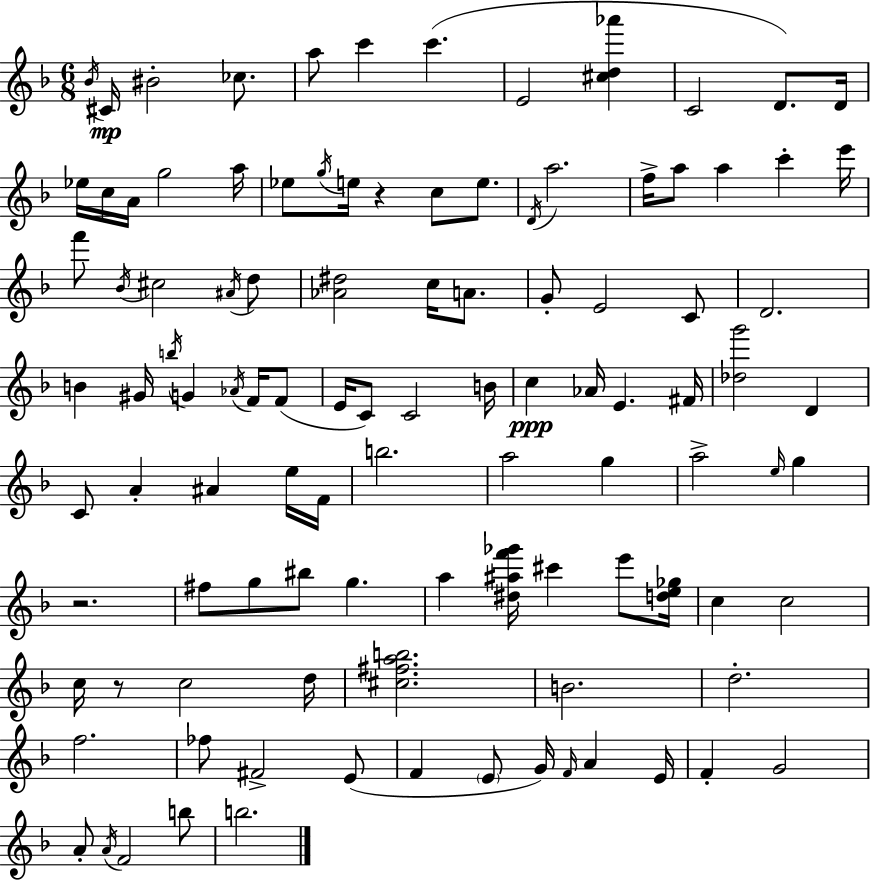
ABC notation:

X:1
T:
M:6/8
L:1/8
K:F
{/B/2} !mp!^C/2 .^B4 _c3/2 | a c'2 (c'3 | E4 [^cd_a']2 | C4 D3/2) D/2 |
_e/2 c/2 A/2 g4 a/2 | _e {/g/2} =e/2 z2 c =e3/2 | {/D/2} a6 | !accent!f/2 a a2 .c'2 e'/2 |
f' {/B/2} ^c4 {/^A/2} d | [_A^d]4 c/2 =A3/2 | .G E4 C | D6 |
=B2 ^G/2 {/=b/2} =G2 {/_A/2} F/2 (F | E/2 C) C4 =B/2 | !ppp!c2 _A/2 E3 ^F/2 | [_dg']4 =D2 |
C .A2 ^A2 e/2 F/2 | =b6 | a4 g2 | !accent!a4 {e/2} g2 |
z6 | ^f g ^b g3 | a2 [^d^af'_g']/2 ^c'2 e' [=de_g]/2 | c2 c4 |
c/2 z c4 d/2 | [^c^fa=b]6 | =B6 | .d6 |
f6 | _f !accent!^F4 (E | F2 E G/2) {F/2} A2 E/2 | .F2 G4 |
.A {/A/2} F4 =b | =b6 |]